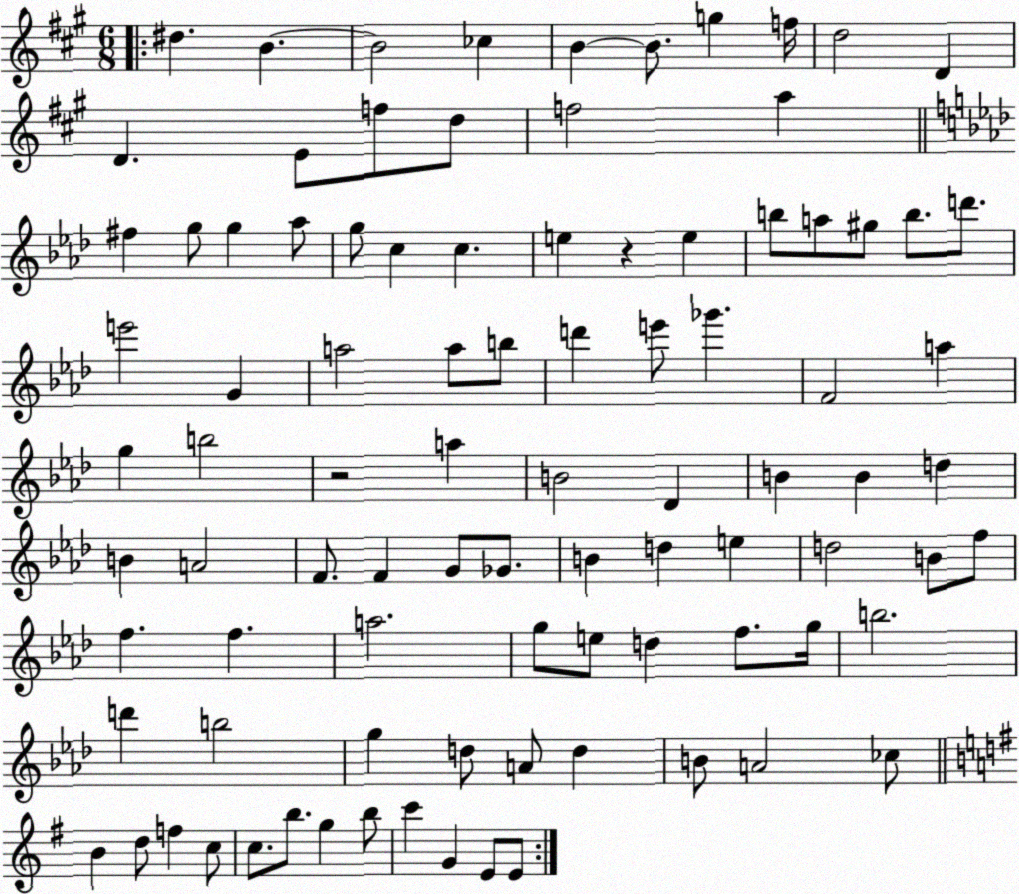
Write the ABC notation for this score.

X:1
T:
M:6/8
L:1/8
K:A
|: ^d3 B3- | B4 _c2 | B2- B3/2 =g2 =f/2 | d4 D2 |
D3 E =f d | =f4 a2 ||
K:Ab
^f2 g g2 a | g c2 c3 | =e2 z2 =e2 | =b =a ^g =b3/2 =d'3/2 |
=e'4 G2 | =a4 =a =b | =d'2 =e' _g'3 | F4 =a2 |
g2 =b4 | z4 =a2 | =B4 D2 | =B2 =B2 =d2 |
=B2 =A4 | F3/2 F2 G _G3/2 | =B2 =d2 =e2 | =d4 =B f |
f3 f3 | =a6 | g =e =d2 f3/2 g/2 | =b6 |
=d'2 =b4 | g2 =d =A =d2 | =B =A4 _c ||
K:Em
B2 d =f2 c | c3/2 b3/2 g2 b | c'2 G2 E E :|